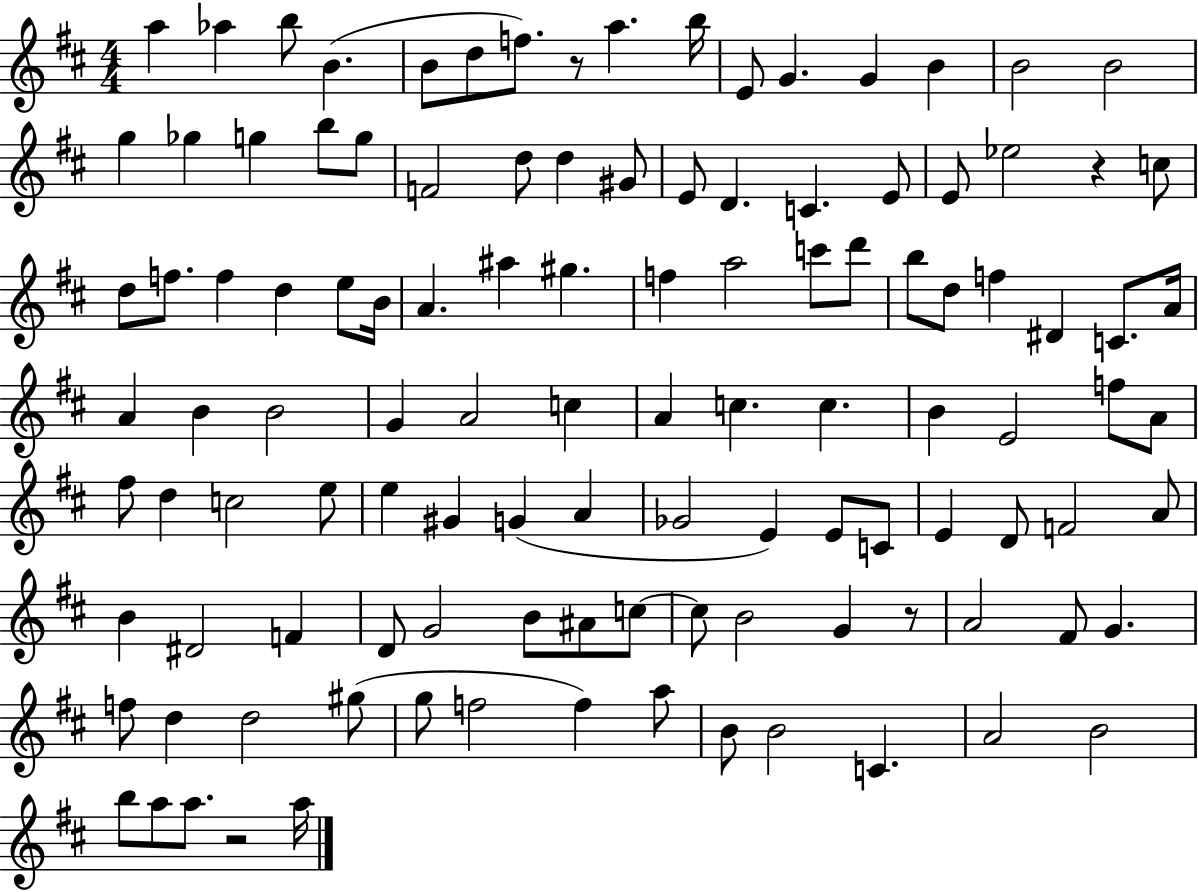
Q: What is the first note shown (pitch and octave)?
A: A5